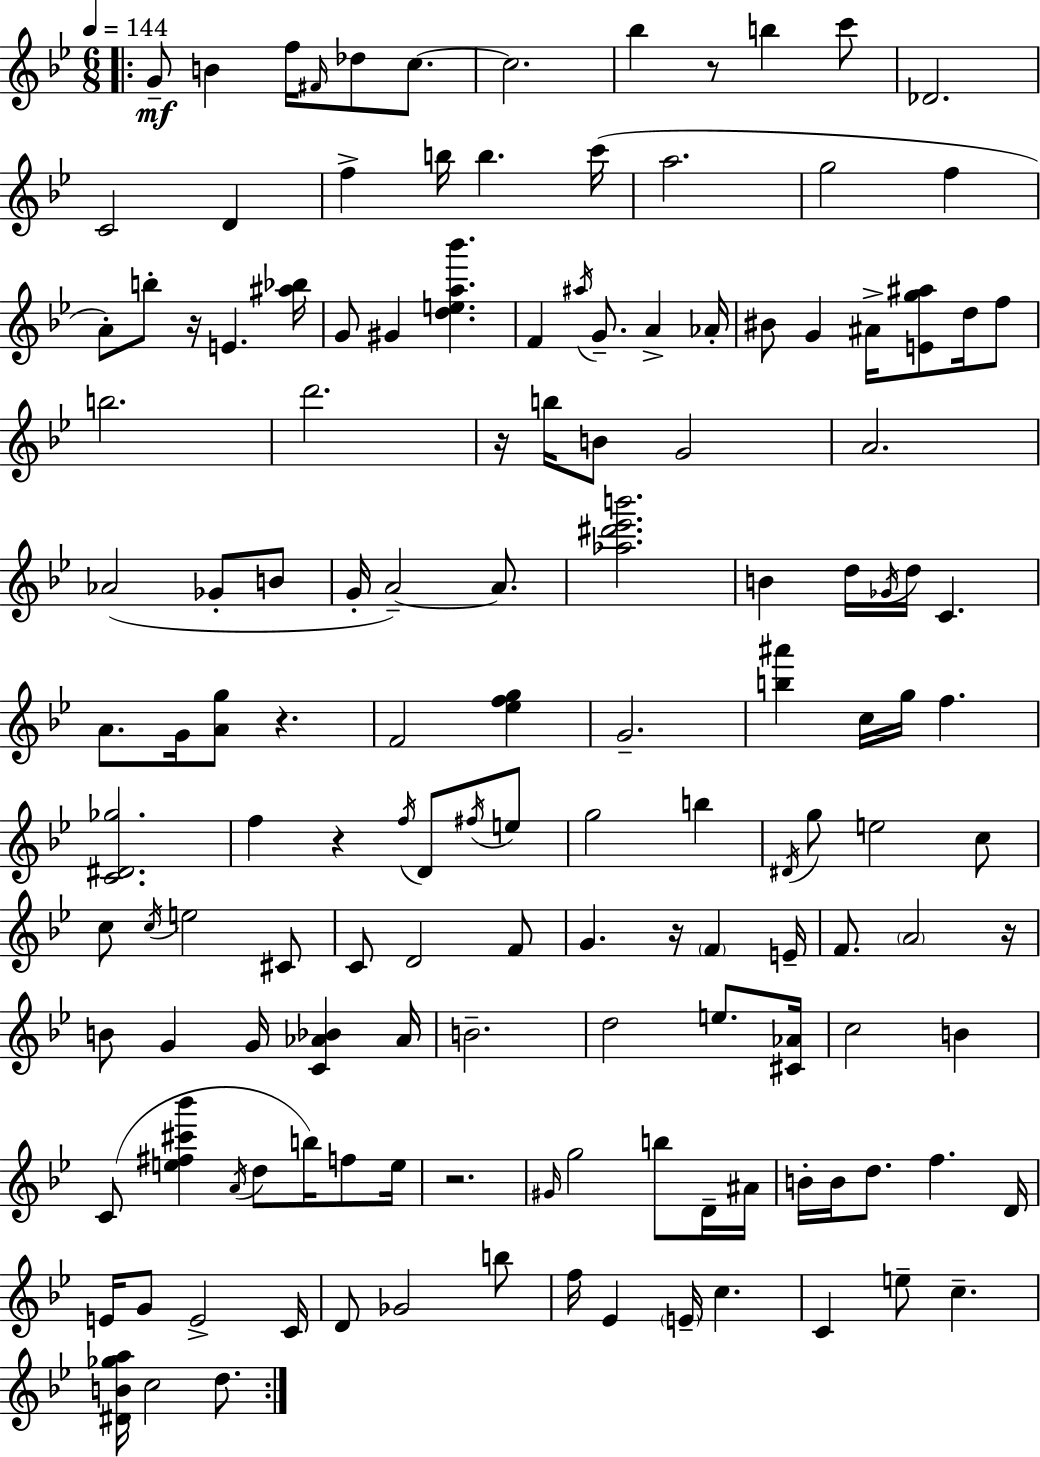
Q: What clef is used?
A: treble